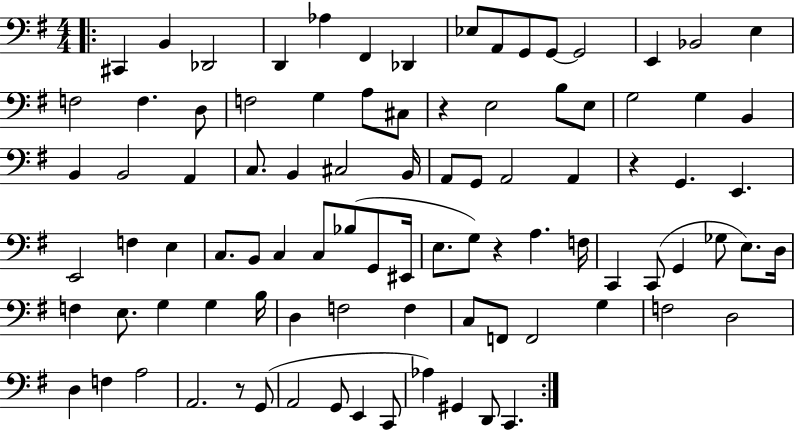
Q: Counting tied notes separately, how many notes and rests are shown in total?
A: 92